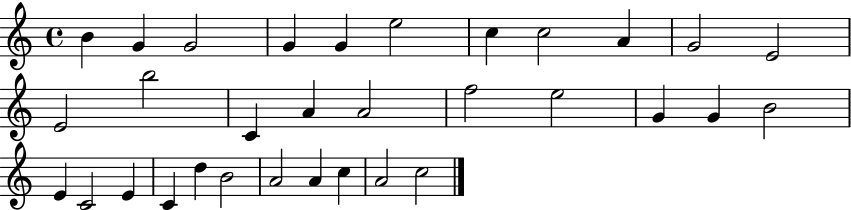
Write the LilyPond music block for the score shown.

{
  \clef treble
  \time 4/4
  \defaultTimeSignature
  \key c \major
  b'4 g'4 g'2 | g'4 g'4 e''2 | c''4 c''2 a'4 | g'2 e'2 | \break e'2 b''2 | c'4 a'4 a'2 | f''2 e''2 | g'4 g'4 b'2 | \break e'4 c'2 e'4 | c'4 d''4 b'2 | a'2 a'4 c''4 | a'2 c''2 | \break \bar "|."
}